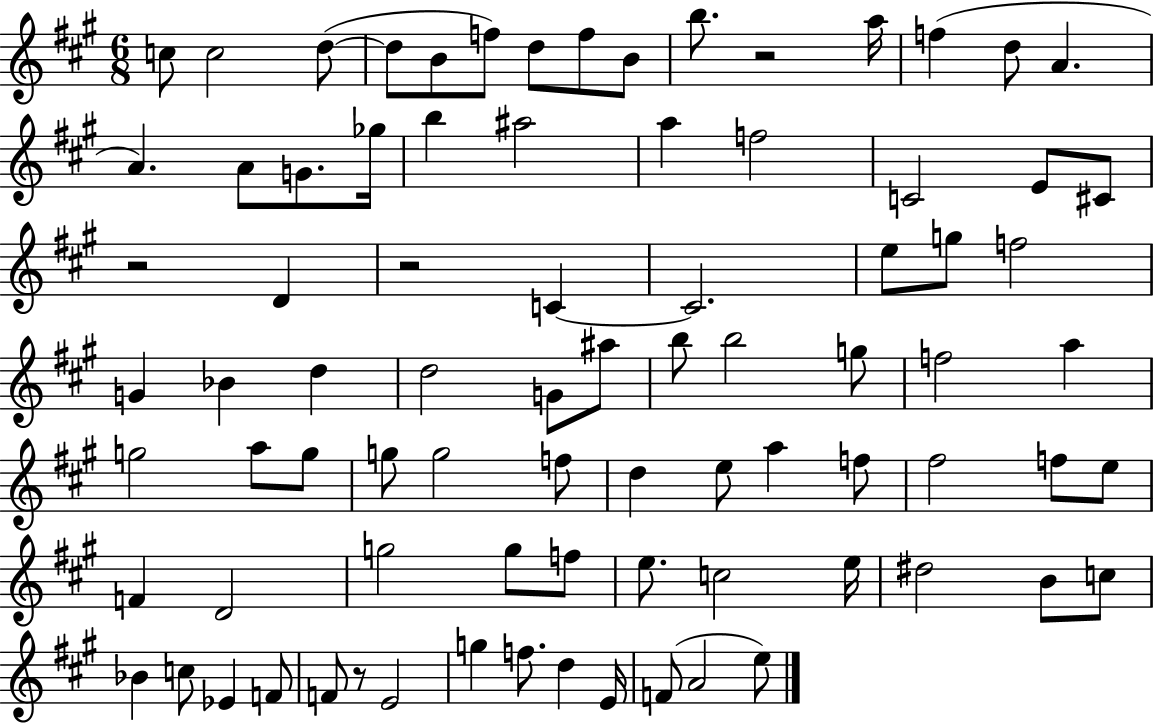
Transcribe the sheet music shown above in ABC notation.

X:1
T:
M:6/8
L:1/8
K:A
=c =c4 (d- | d B =f) d =f B | b3/2 z4 a/2 | (=f2 d A3 |
A3) A =G3/2 _g/2 | b2 ^a4 | a2 =f4 | =C4 E ^C |
z4 D2 | z4 =C2- | =C6 | e =g =f4 |
=G2 _B2 d2 | d4 =G ^a | b b4 =g | =f4 a2 |
=g4 a =g | =g =g4 =f | d2 e a2 =f | f4 =f e |
=F2 D4 | =g4 =g =f | e3/2 =c4 e/2 | ^d4 B =c |
_B2 =c _E2 =F | =F z E4 | =g2 =f3/2 d2 E/2 | (=F A4 e) |]